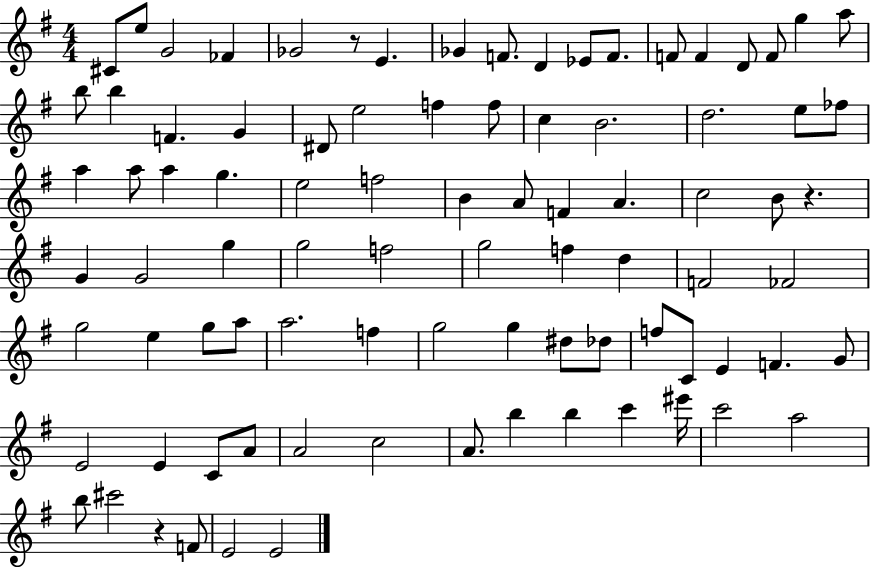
C#4/e E5/e G4/h Fb4/q Gb4/h R/e E4/q. Gb4/q F4/e. D4/q Eb4/e F4/e. F4/e F4/q D4/e F4/e G5/q A5/e B5/e B5/q F4/q. G4/q D#4/e E5/h F5/q F5/e C5/q B4/h. D5/h. E5/e Fb5/e A5/q A5/e A5/q G5/q. E5/h F5/h B4/q A4/e F4/q A4/q. C5/h B4/e R/q. G4/q G4/h G5/q G5/h F5/h G5/h F5/q D5/q F4/h Fb4/h G5/h E5/q G5/e A5/e A5/h. F5/q G5/h G5/q D#5/e Db5/e F5/e C4/e E4/q F4/q. G4/e E4/h E4/q C4/e A4/e A4/h C5/h A4/e. B5/q B5/q C6/q E#6/s C6/h A5/h B5/e C#6/h R/q F4/e E4/h E4/h